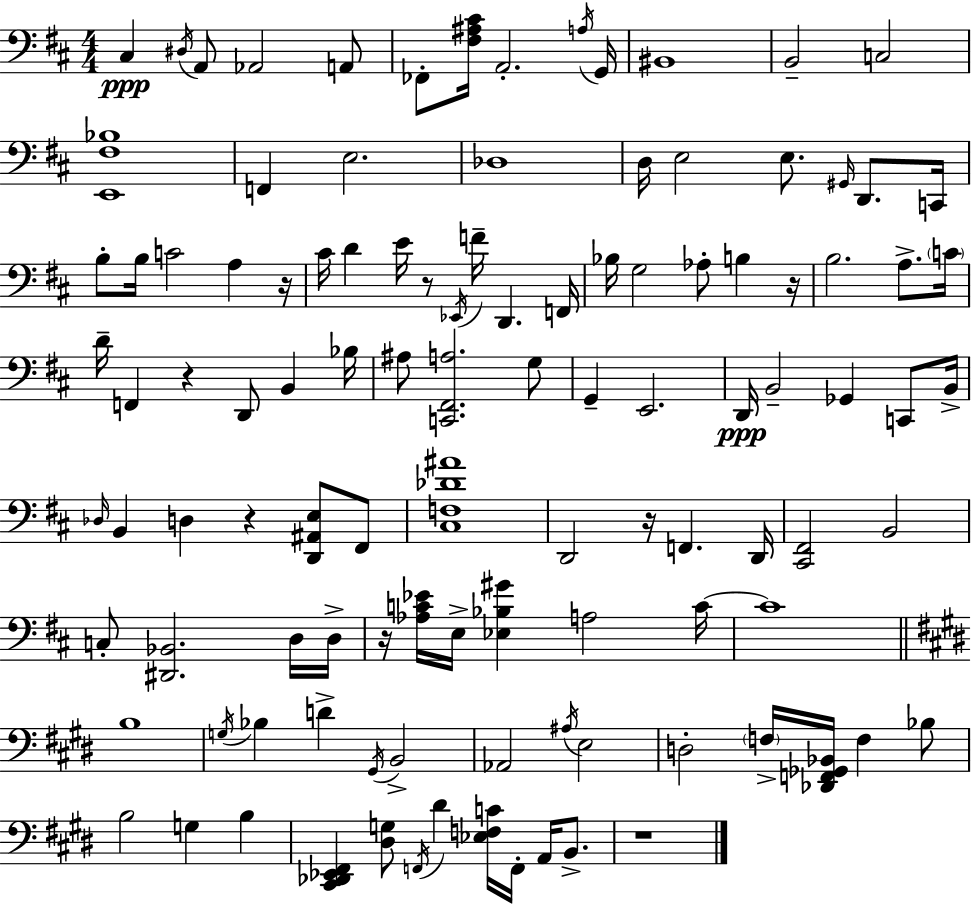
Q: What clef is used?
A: bass